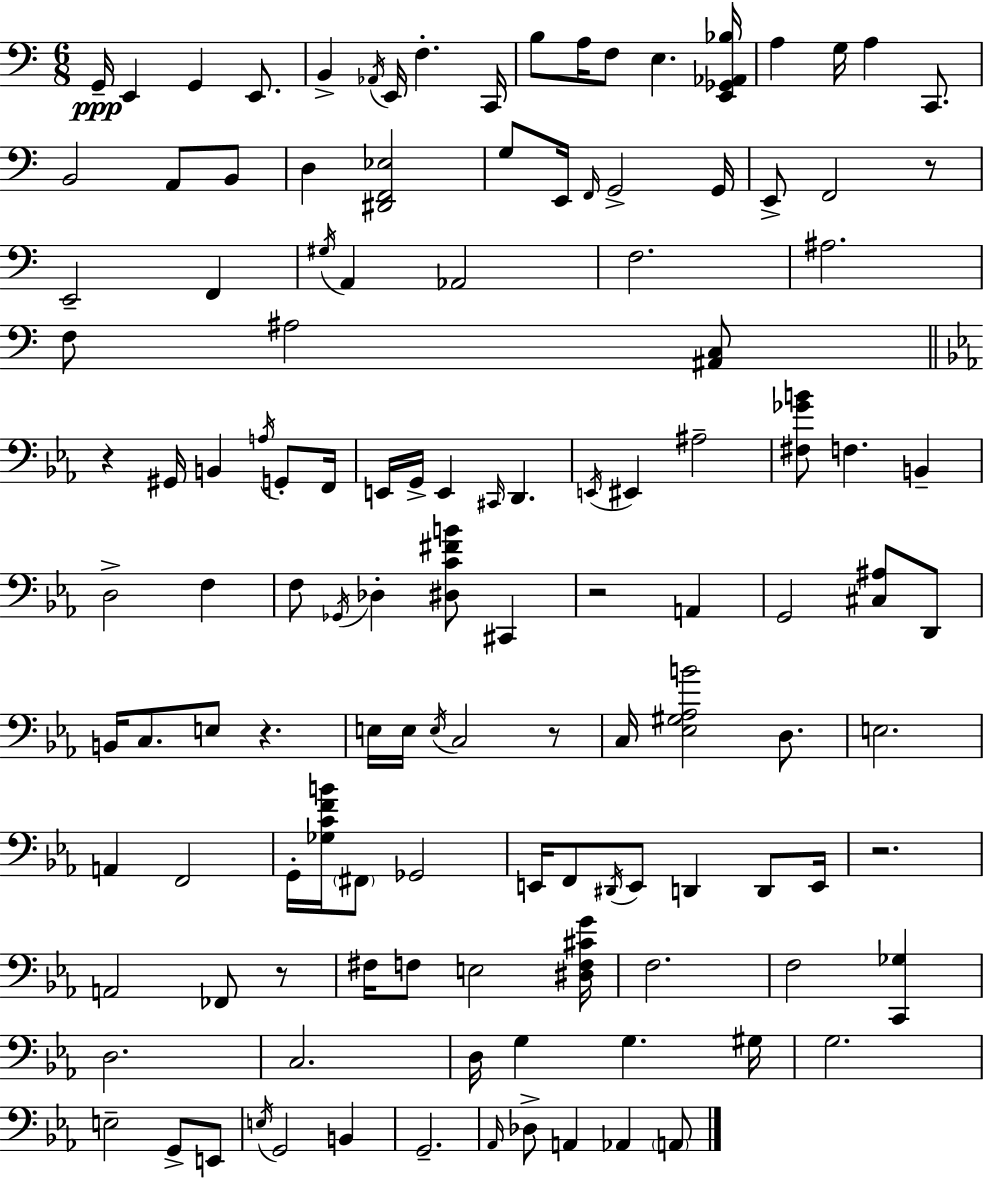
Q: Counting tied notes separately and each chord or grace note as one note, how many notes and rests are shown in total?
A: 126